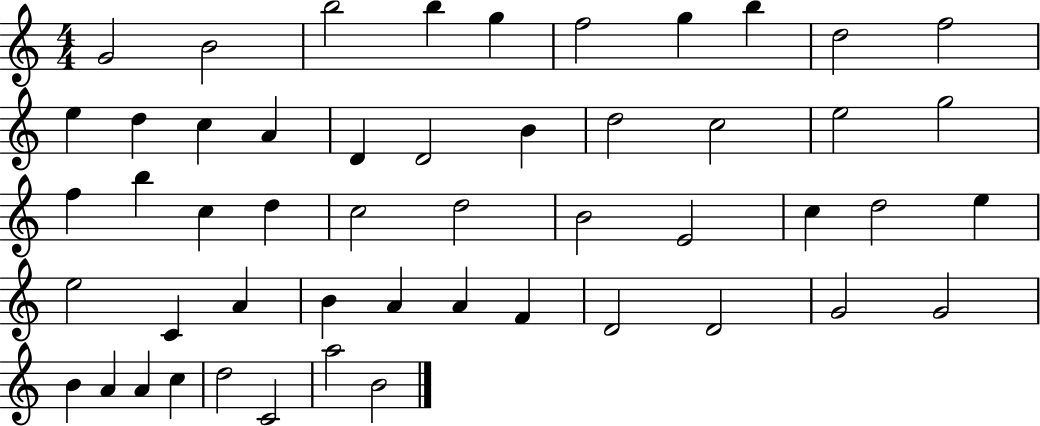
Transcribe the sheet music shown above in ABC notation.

X:1
T:
M:4/4
L:1/8
K:C
G4 B4 | b4 b2 g2 | f4 g2 b2 | d4 f4 |
e2 d2 c2 A2 | D2 D4 B2 | d4 c4 | e4 g4 |
f2 b2 c2 d2 | c4 d4 | B4 E4 | c2 d4 e2 |
e4 C2 A2 | B2 A2 A2 F2 | D4 D4 | G4 G4 |
B2 A2 A2 c2 | d4 C4 | a4 B4 |]